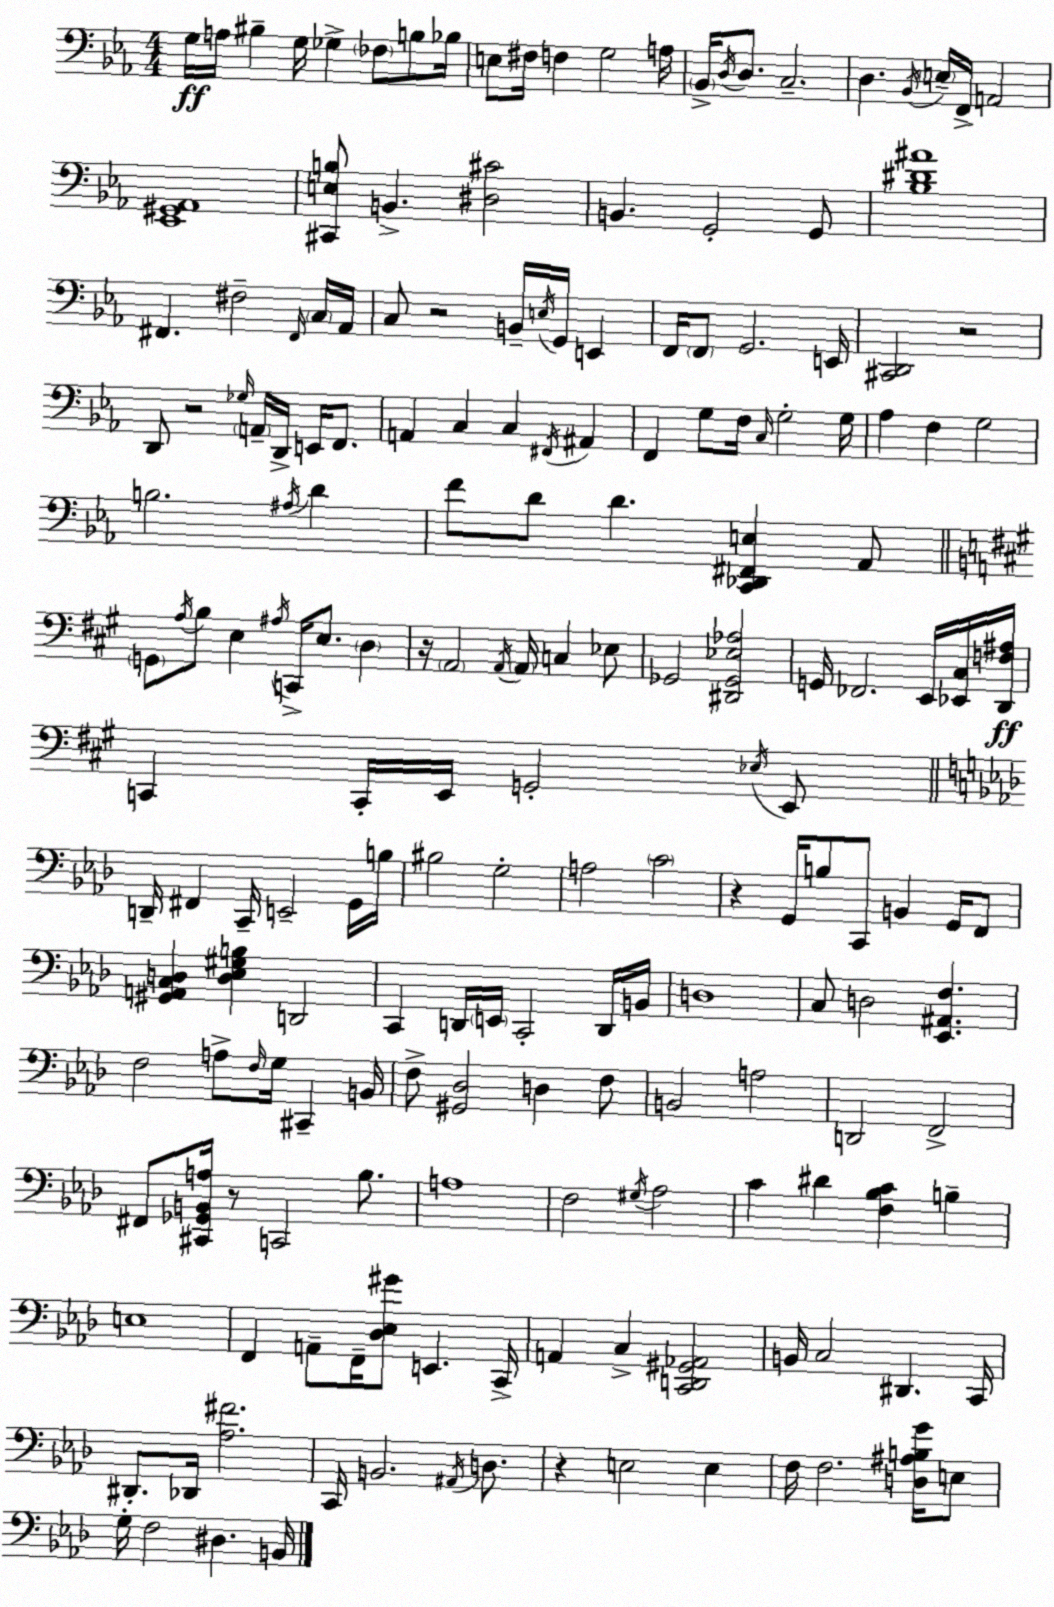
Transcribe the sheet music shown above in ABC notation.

X:1
T:
M:4/4
L:1/8
K:Eb clef=bass
!ff!G,/2 =A,/2 !tenuto!^B,2 G,/2 !accent!_G,2 _F, =B, _B,/2 | =E, ^F,/2 =F,2 G,4 =A,/2 | !accent!B,,/2 {/D,/2} D,3/2 !tenuto!C,6 | D,3 {/B,,/2} !tenuto!=E,/2 !accent!F,,/2 =A,,4 |
[E,,^G,,A,,]8 | [^C,,=E,=B,] !accent!=B,,3 [^D,^C]4 | =B,,3 .G,,4 G,, | [B,^D^A]8 |
^F,,3 !tenuto!^F,4 {^F,,/2} C,/2 A,,/2 | C, z4 !tenuto!=B,,/2 {/=E,/2} G,,/2 =E,,2 | F,,/2 F,, G,,6 =E,,/2 | [^C,,D,,]4 z4 |
D,, z4 {_G,/2} !tenuto!=A,,/2 !accent!D,,/2 =E,,/2 F,,3/2 | =A,,2 C,2 C,2 {/^F,,/2} ^A,,2 | F,,2 G, F,/2 {C,/2} .G,4 G,/2 | A,2 F,2 G,4 |
=B,6 {/^A,/2} D2 | F D D3 [C,,_D,,^F,,=E,]2 A,, ||
K:A clef=bass
=G,, {/A,/2} B, E,2 {/^A,/2} !accent!=C,,/2 E,3/2 D,2 | z/2 A,,4 {/A,,/2} A,,/2 =C,2 _E, | _G,,4 [^D,,_G,,_E,_A,]4 | =G,,/2 _F,,6 E,,/2 [_E,,C,]/2 !ff![D,,=F,^A,]/2 |
=C,,2 .=C,,/2 E,,/2 .=G,,4 {/_E,/2} =E,, ||
K:Ab clef=bass
!tenuto!=D,,/2 ^F,,2 !tenuto!C,,/2 !tenuto!=E,,4 G,,/2 =B,/2 | ^B,4 .G,4 | =A,4 C4 | z2 G,,/2 =B, C,, =B,,2 G,,/2 F,, |
[^G,,=A,,C,=D,]2 [=D,E,^G,=B,]2 =D,,4 | C,,2 =D,,/2 =E,,/2 .C,,4 =D,,/2 =B,,/2 | =D,8 | C, =D,4 [E,,^A,,F,]3 |
F,4 !accent!=A, {F,/2} G,/2 !tenuto!^C,,2 =B,,/2 | !accent!F, [^G,,D,]4 =D,2 F, | =B,,4 =A,4 | =D,,4 !accent!F,,4 |
^F,, [^C,,_G,,=B,,=A,]/2 z =C,,4 _B,3/2 | =A,8 | F,4 {/^G,/2} A,4 | C2 ^D2 [F,B,C]2 !tenuto!=B,2 |
=E,8 | F,,2 !tenuto!=A,, !tenuto!F,,/2 [D,E,^G] =E,,3 !accent!C,,/2 | =A,,2 !accent!C,2 [C,,=D,,^G,,_A,,]4 | =B,,/2 C,4 ^D,,3 C,,/2 |
.^D,,3/2 _D,,/2 [A,^F]6 | C,,/2 =B,,6 {/^A,,/2} =D,3/2 | z2 =E,4 =E,2 | F,/2 F,6 [=D,^A,=B,G]/2 =E, |
.G,/2 F,4 ^D,3 =B,,/2 |]